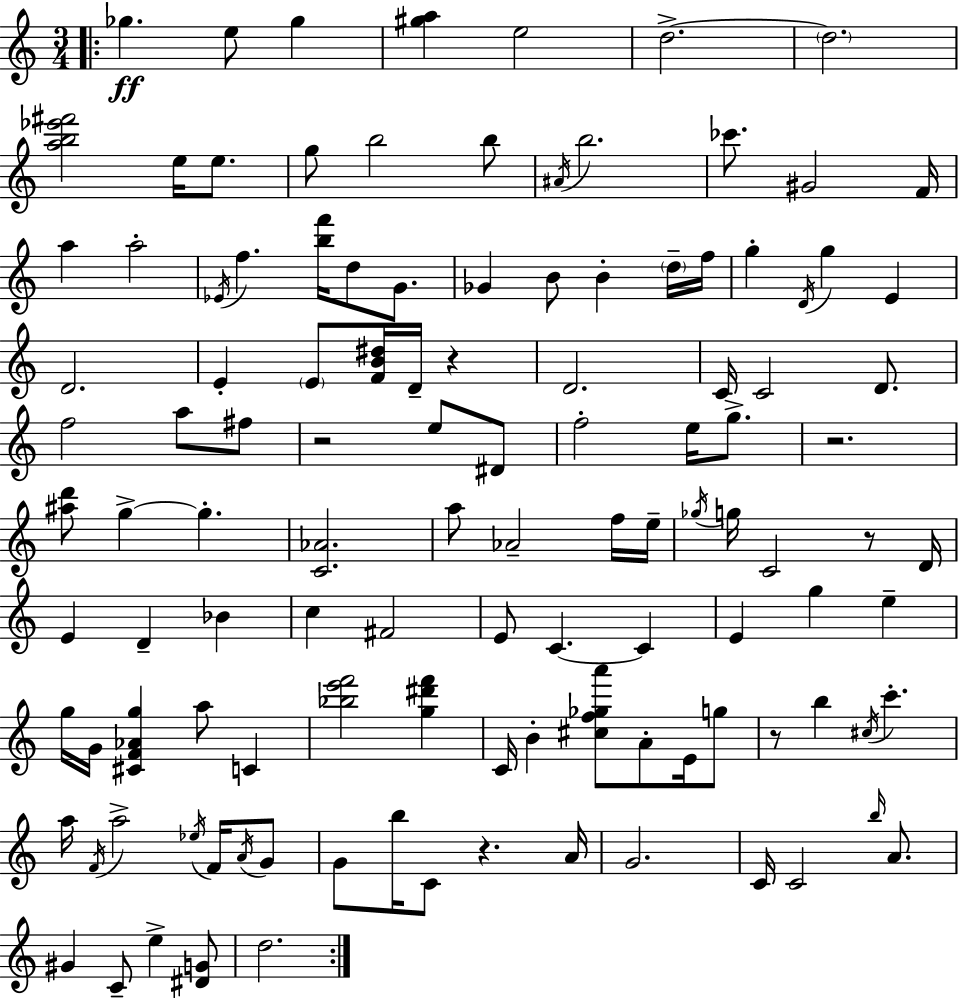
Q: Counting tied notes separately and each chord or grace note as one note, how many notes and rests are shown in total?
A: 117